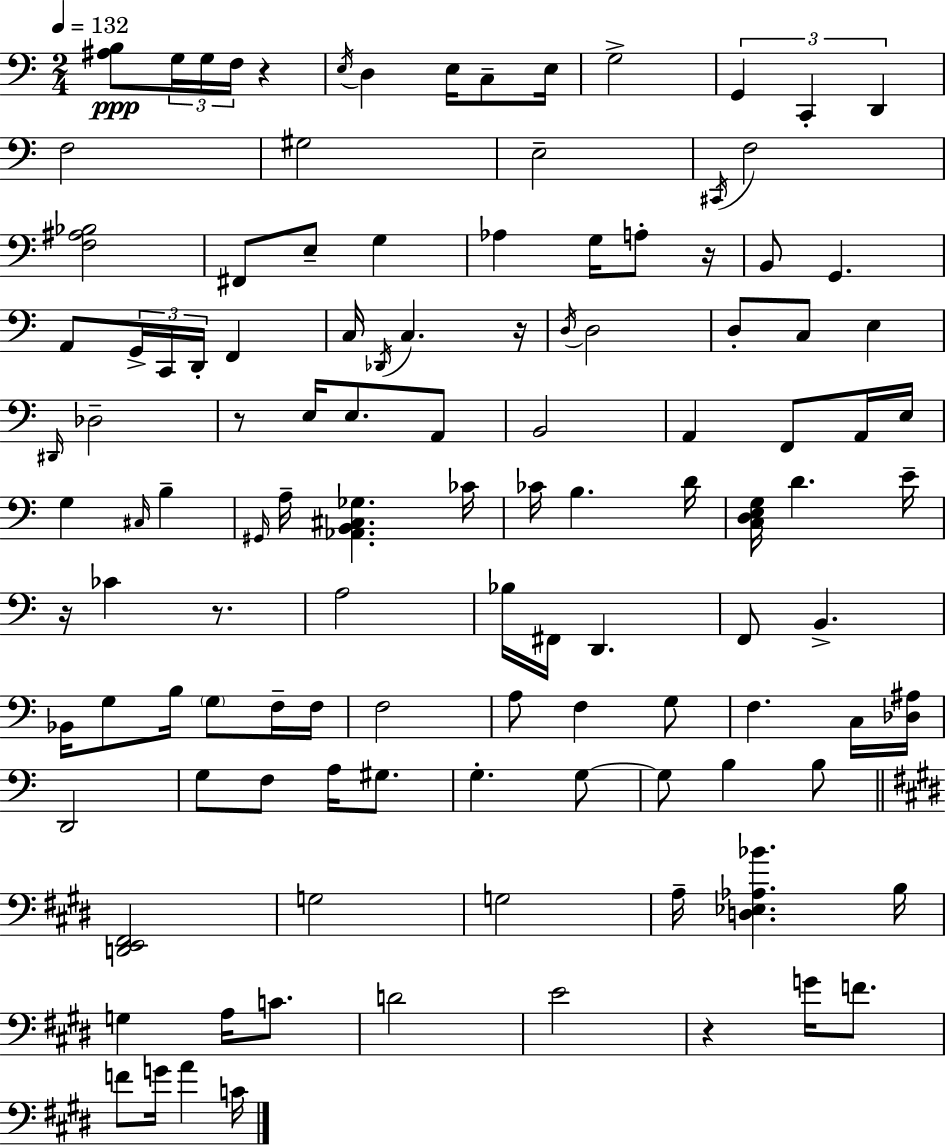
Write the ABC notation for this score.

X:1
T:
M:2/4
L:1/8
Q:1/4=132
K:C clef=bass
!ppp![^A,B,] (3G,/2 G,/2 F,/2 z2 | {/E,/2} D,2 E,/2 !tenuto!C, E,/2 | !accent!G,4 | (3G,,2 .C,,2 D,,2 |
F,4 | ^G,4 | !tenuto!E,4 | {/^C,,/2} F,4 |
[F,^A,_B,]4 | ^F,, !tenuto!E, G,2 | _A,2 G,/2 .=A, z/2 | B,, G,,3 |
A,, (3!accent!G,,/2 C,,/2 .D,,/2 F,,2 | C,/2 {/_D,,/2} C,3 z/2 | {/D,/2} D,4 | .D, C, E,2 |
{^D,,/2} !tenuto!_D,4 | z E,/2 E,3/2 A,, | B,,4 | A,,2 F,, A,,/2 E,/2 |
G,2 {^C,/2} !tenuto!B,2 | {^G,,/2} !tenuto!A,/2 [_A,,B,,^C,_G,]3 _C/2 | _C/2 B,3 D/2 | [C,D,E,G,]/2 D3 !tenuto!E/2 |
z/2 _C2 z3/2 | A,4 | _B,/2 ^F,,/2 D,,3 | F,, !accent!B,,3 |
_B,,/2 G, =B,/2 G, !tenuto!F,/2 F,/2 | F,4 | A, F,2 G, | F,3 C,/2 [_D,^A,]/2 |
D,,4 | G, F, A,/2 ^G,3/2 | .G,3 G,- | G, B,2 B, ||
K:E clef=bass
[=D,,E,,F,,]4 | =G,4 | =G,4 | !tenuto!A,/2 [=D,_E,_A,_B]3 =B,/2 |
=G,2 A,/2 =C3/2 | =D4 | E4 | z2 =G/2 =F3/2 |
=F =G/2 A2 =C/2 |]